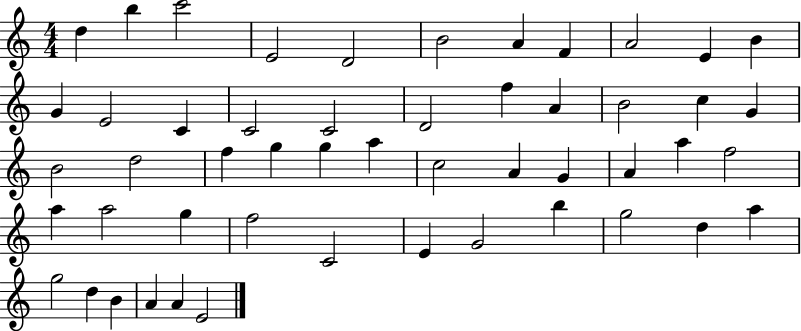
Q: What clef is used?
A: treble